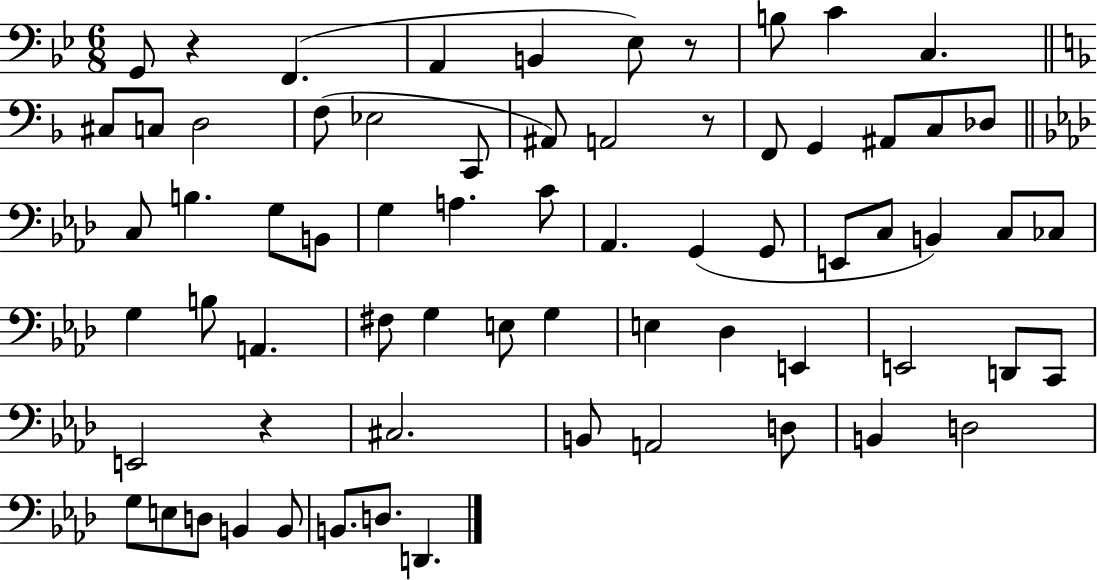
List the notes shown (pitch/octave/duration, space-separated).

G2/e R/q F2/q. A2/q B2/q Eb3/e R/e B3/e C4/q C3/q. C#3/e C3/e D3/h F3/e Eb3/h C2/e A#2/e A2/h R/e F2/e G2/q A#2/e C3/e Db3/e C3/e B3/q. G3/e B2/e G3/q A3/q. C4/e Ab2/q. G2/q G2/e E2/e C3/e B2/q C3/e Cb3/e G3/q B3/e A2/q. F#3/e G3/q E3/e G3/q E3/q Db3/q E2/q E2/h D2/e C2/e E2/h R/q C#3/h. B2/e A2/h D3/e B2/q D3/h G3/e E3/e D3/e B2/q B2/e B2/e. D3/e. D2/q.